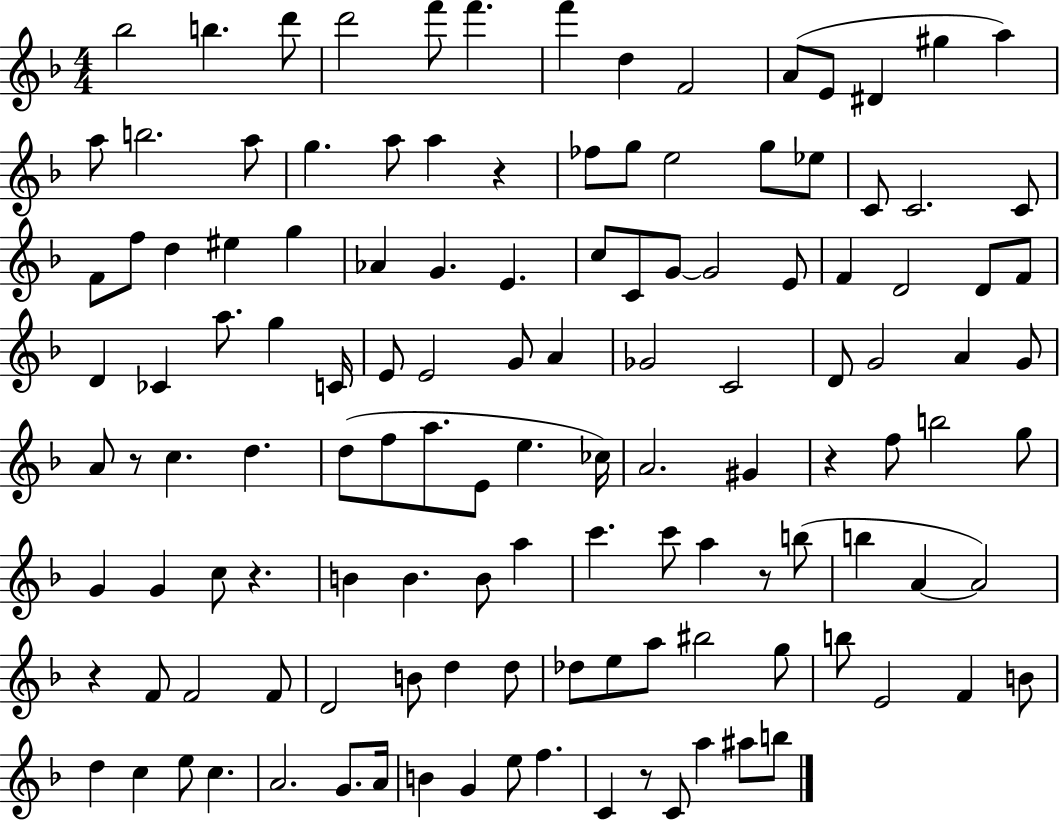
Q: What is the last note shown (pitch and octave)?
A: B5